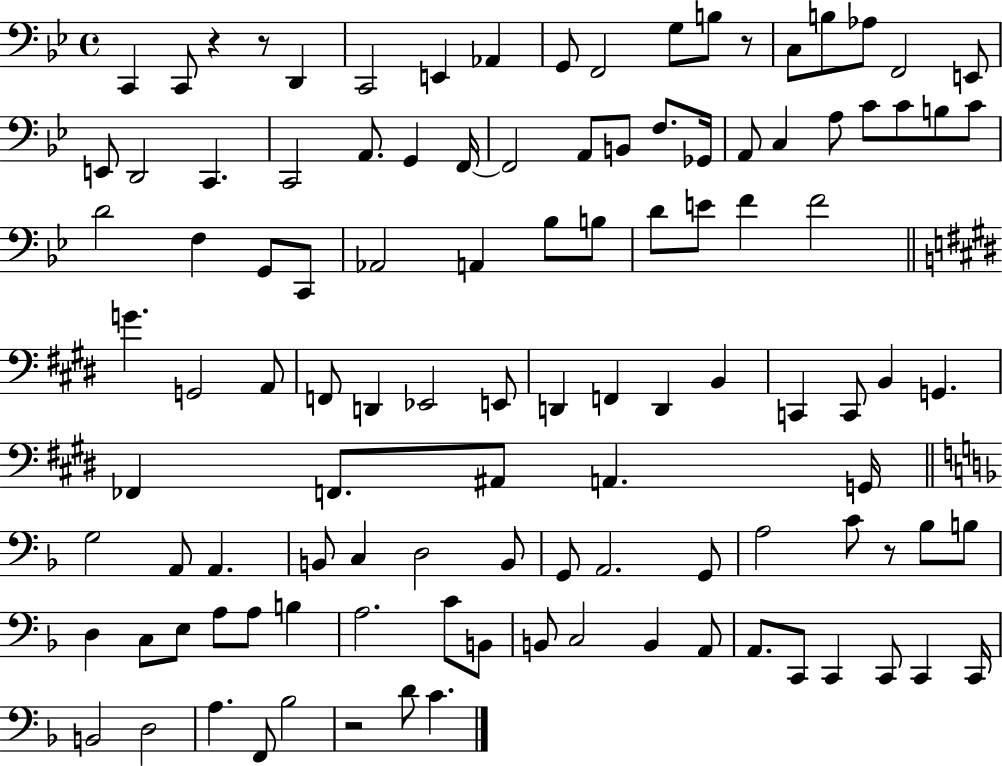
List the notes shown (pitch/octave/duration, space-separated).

C2/q C2/e R/q R/e D2/q C2/h E2/q Ab2/q G2/e F2/h G3/e B3/e R/e C3/e B3/e Ab3/e F2/h E2/e E2/e D2/h C2/q. C2/h A2/e. G2/q F2/s F2/h A2/e B2/e F3/e. Gb2/s A2/e C3/q A3/e C4/e C4/e B3/e C4/e D4/h F3/q G2/e C2/e Ab2/h A2/q Bb3/e B3/e D4/e E4/e F4/q F4/h G4/q. G2/h A2/e F2/e D2/q Eb2/h E2/e D2/q F2/q D2/q B2/q C2/q C2/e B2/q G2/q. Fb2/q F2/e. A#2/e A2/q. G2/s G3/h A2/e A2/q. B2/e C3/q D3/h B2/e G2/e A2/h. G2/e A3/h C4/e R/e Bb3/e B3/e D3/q C3/e E3/e A3/e A3/e B3/q A3/h. C4/e B2/e B2/e C3/h B2/q A2/e A2/e. C2/e C2/q C2/e C2/q C2/s B2/h D3/h A3/q. F2/e Bb3/h R/h D4/e C4/q.